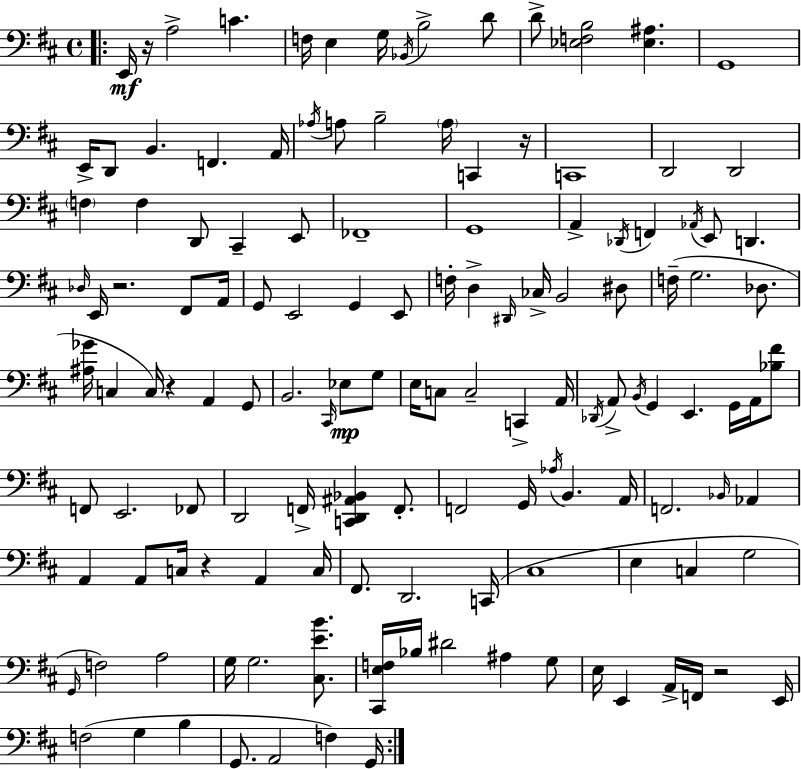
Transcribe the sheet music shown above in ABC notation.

X:1
T:
M:C
L:1/8
K:D clef=bass
|: !mf!E,,/2 z/2 !accent!A,4 =C3 | =F,/2 E,2 G,/2 {/_B,,/2} !accent!=B,4 D | !accent!D [_E,=F,B,]4 [_E,^A,]3 | G,,8 |
!accent!E,,/2 D,, B,,3 =F,,3 A,,/2 | {/_A,/2} =A, !tenuto!B,4 =A,/2 =C,,2 z/2 | =C,,8 | D,,4 D,,4 |
=F,2 =F,2 D,, !tenuto!C,,2 E,, | !tenuto!_F,,8 | G,,8 | !accent!A,,2 {/_D,,/2} =F,,2 {/_A,,/2} E,, =D,,3 |
{_D,/2} E,,/2 z6 F,, A,,/2 | G,, E,,4 G,,2 E,, | .=F,/2 !accent!D,2 {^D,,/2} !accent!_C,/2 B,,4 ^D, | (!tenuto!=F,/2 G,6 _D,3/2 |
[^A,_G]/2 =C,2 =C,/2) z2 =A,,2 =G,, | B,,6 {C,,/2} !mp!_E, G, | E,/2 =C, !tenuto!=C,4 !accent!=C,,2 A,,/2 | {/_D,,/2} !accent!A,, {/B,,/2} G,,2 E,,3 G,,/2 A,,/2 [_B,F] |
=F,, E,,6 _F,, | D,,4 !accent!=F,,/2 [=C,,D,,^A,,_B,,]2 .=F,,3/2 | =F,,4 G,,/2 {/_A,/2} B,,3 =A,,/2 | =F,,6 {_B,,/2} _A,,2 |
A,,2 A,, =C,/2 z2 A,,2 =C,/2 | F,,3/2 D,,6 (=C,,/2 | C,8 | E,2 =C,2 G,4 |
{G,,/2} =F,4) A,4 | G,/2 G,6 [C,EB]3/2 | [C,,E,=F,]/2 _B,/2 ^D4 ^A,2 G, | E,/2 E,,2 !accent!A,,/2 =F,,/2 z4 E,,/2 |
(=F,4 G,2 B,2 | G,,3/2 A,,4 =F,2) G,,/2 :|